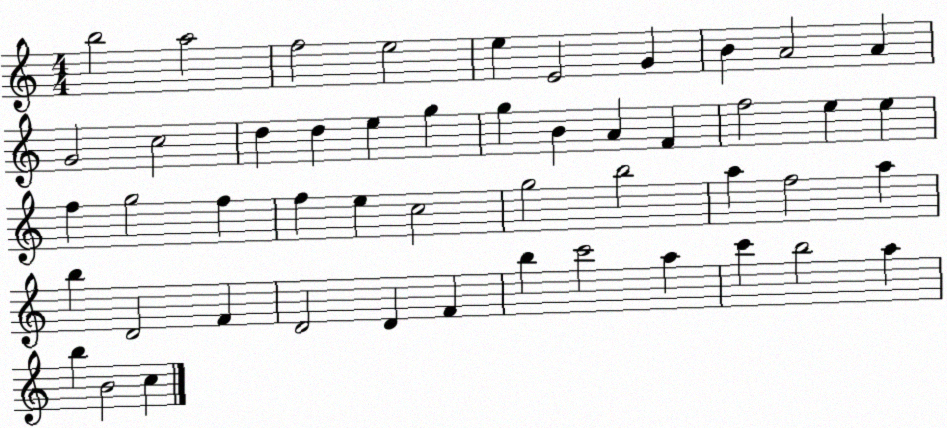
X:1
T:
M:4/4
L:1/8
K:C
b4 a4 | f4 e4 | e2 E4 G2 | B2 A4 A2 |
G4 c4 | d2 d2 e2 g2 | g2 B2 A2 F2 | f4 e2 e2 |
f2 g4 f2 | f2 e2 c4 | g4 b4 | a2 f4 a2 |
b2 D4 F2 | D4 D2 F2 | b2 c'4 a2 | c'2 b4 a2 |
b2 B4 c2 |]